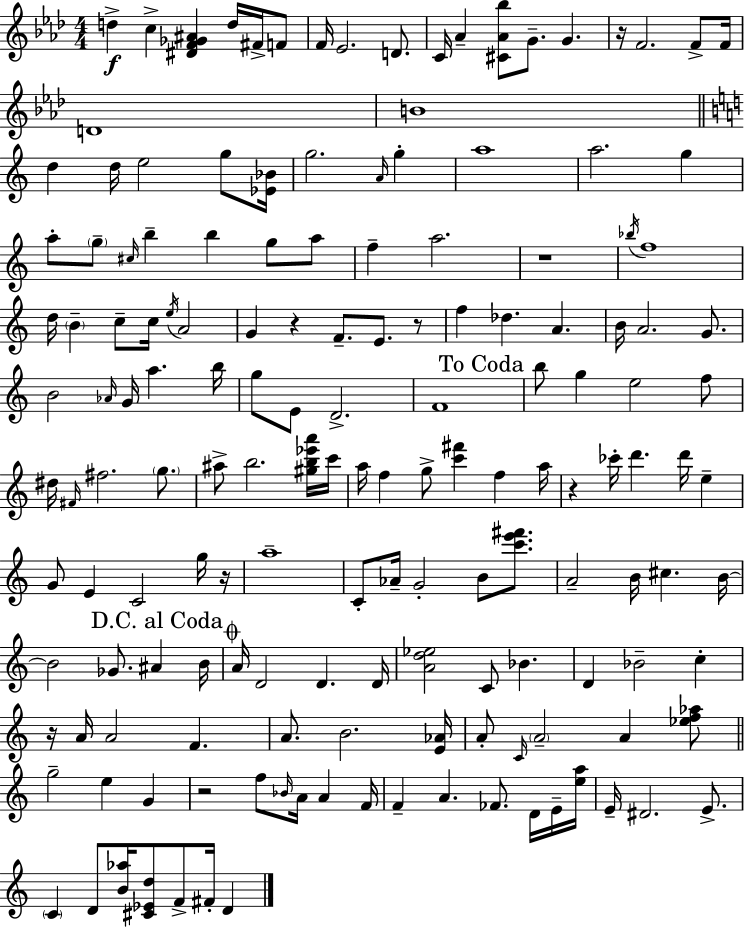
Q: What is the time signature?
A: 4/4